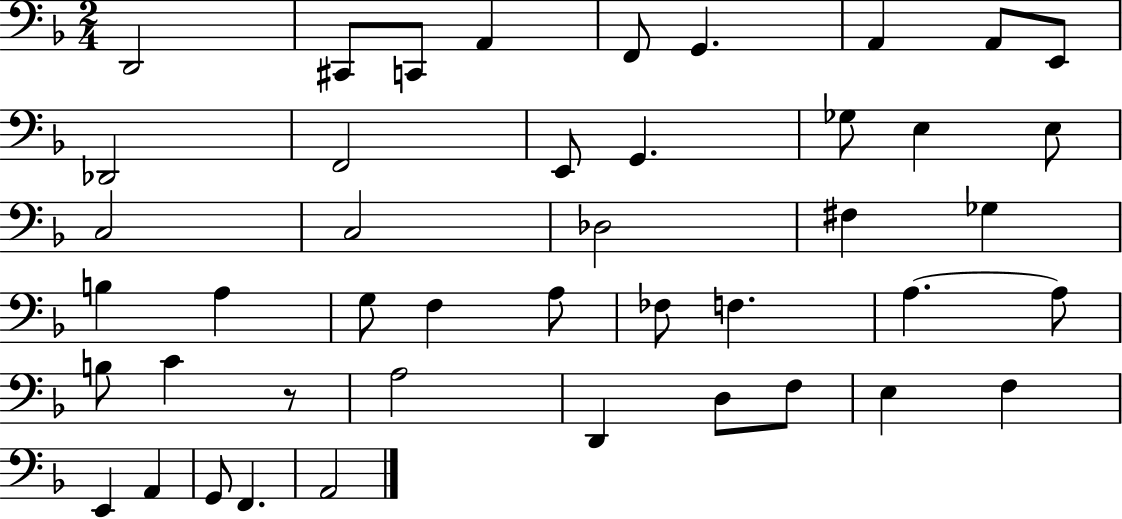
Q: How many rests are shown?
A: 1